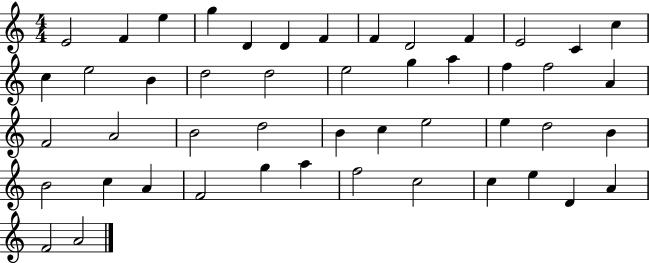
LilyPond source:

{
  \clef treble
  \numericTimeSignature
  \time 4/4
  \key c \major
  e'2 f'4 e''4 | g''4 d'4 d'4 f'4 | f'4 d'2 f'4 | e'2 c'4 c''4 | \break c''4 e''2 b'4 | d''2 d''2 | e''2 g''4 a''4 | f''4 f''2 a'4 | \break f'2 a'2 | b'2 d''2 | b'4 c''4 e''2 | e''4 d''2 b'4 | \break b'2 c''4 a'4 | f'2 g''4 a''4 | f''2 c''2 | c''4 e''4 d'4 a'4 | \break f'2 a'2 | \bar "|."
}